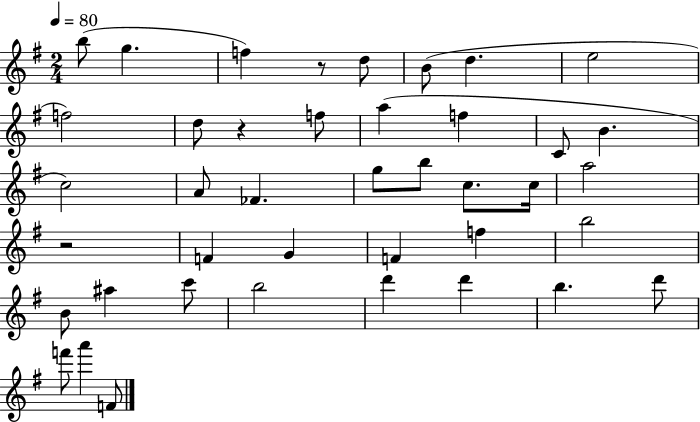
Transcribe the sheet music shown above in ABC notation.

X:1
T:
M:2/4
L:1/8
Q:1/4=80
K:G
(b g3 | =f2) z d | (B d3 | e4 |
=f4) | d z2 =f | (a2 =f2 | C B3 |
c4) | A _F3 | g b c3/2 c/2 | a4 |
z4 | =F2 G2 | =F2 =f2 | b4 |
B ^a2 c' | b4 | d'2 d'2 | b3 d' |
=f' a'2 =F |]